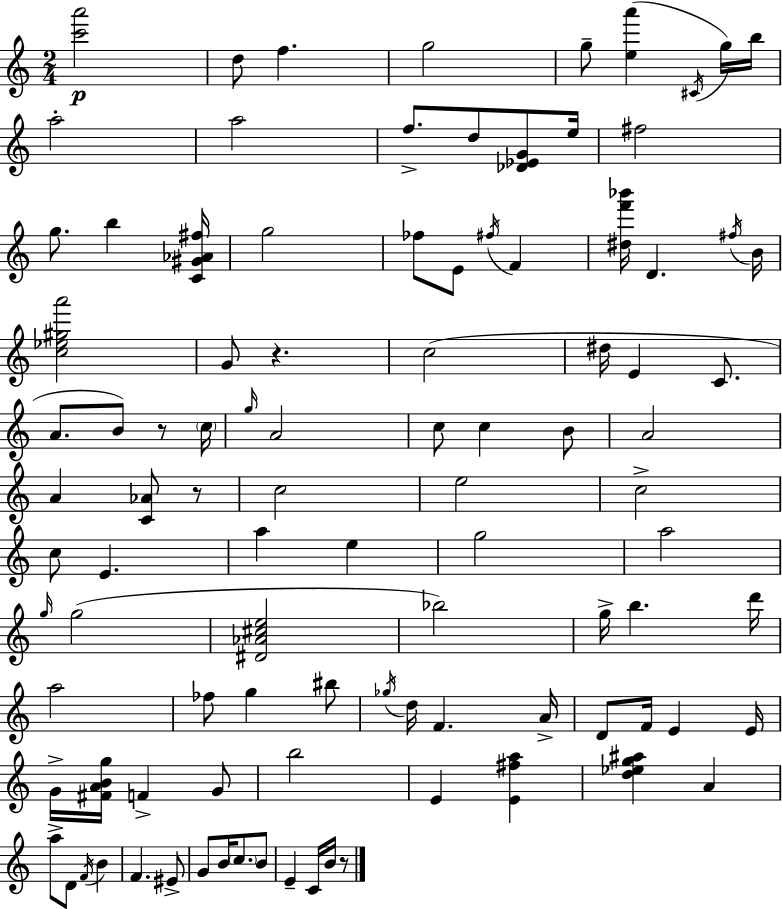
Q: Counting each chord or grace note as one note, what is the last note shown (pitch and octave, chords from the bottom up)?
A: B4